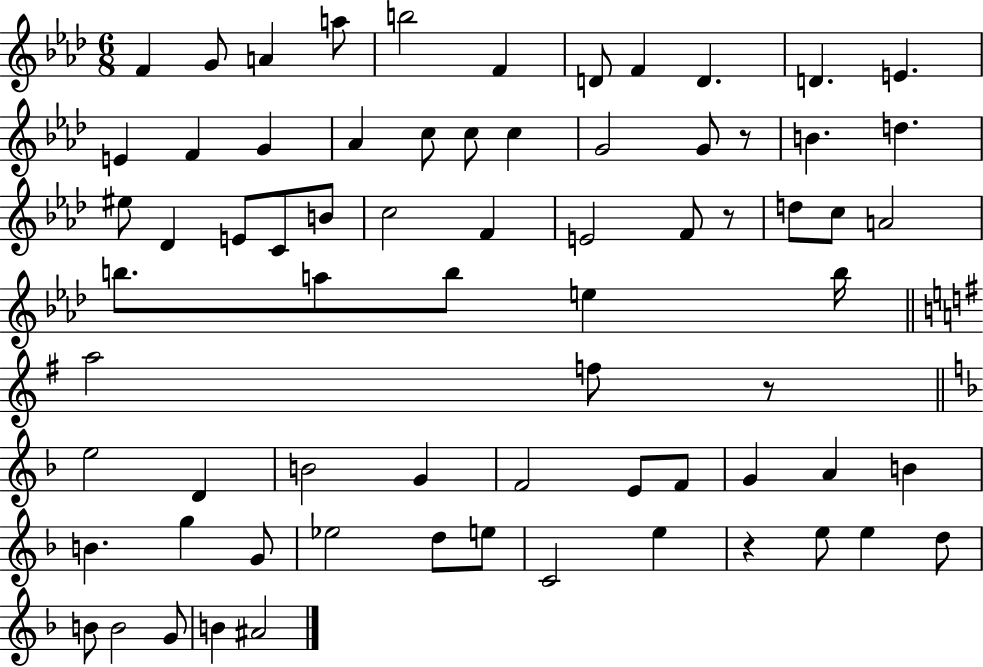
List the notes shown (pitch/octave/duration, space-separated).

F4/q G4/e A4/q A5/e B5/h F4/q D4/e F4/q D4/q. D4/q. E4/q. E4/q F4/q G4/q Ab4/q C5/e C5/e C5/q G4/h G4/e R/e B4/q. D5/q. E#5/e Db4/q E4/e C4/e B4/e C5/h F4/q E4/h F4/e R/e D5/e C5/e A4/h B5/e. A5/e B5/e E5/q B5/s A5/h F5/e R/e E5/h D4/q B4/h G4/q F4/h E4/e F4/e G4/q A4/q B4/q B4/q. G5/q G4/e Eb5/h D5/e E5/e C4/h E5/q R/q E5/e E5/q D5/e B4/e B4/h G4/e B4/q A#4/h